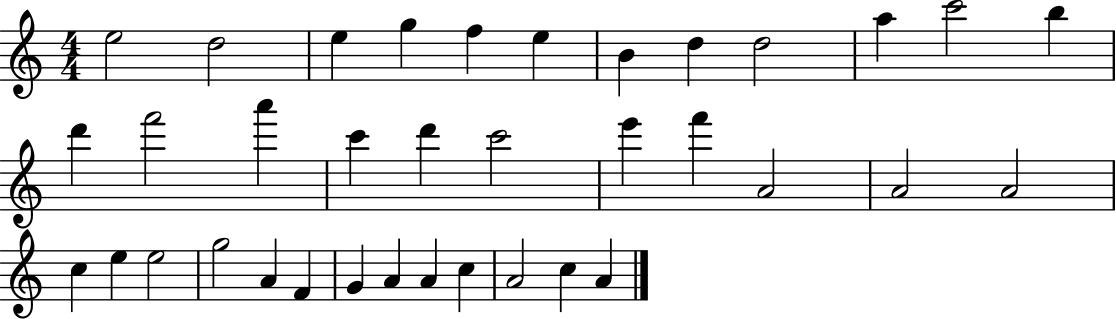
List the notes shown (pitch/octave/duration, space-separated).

E5/h D5/h E5/q G5/q F5/q E5/q B4/q D5/q D5/h A5/q C6/h B5/q D6/q F6/h A6/q C6/q D6/q C6/h E6/q F6/q A4/h A4/h A4/h C5/q E5/q E5/h G5/h A4/q F4/q G4/q A4/q A4/q C5/q A4/h C5/q A4/q